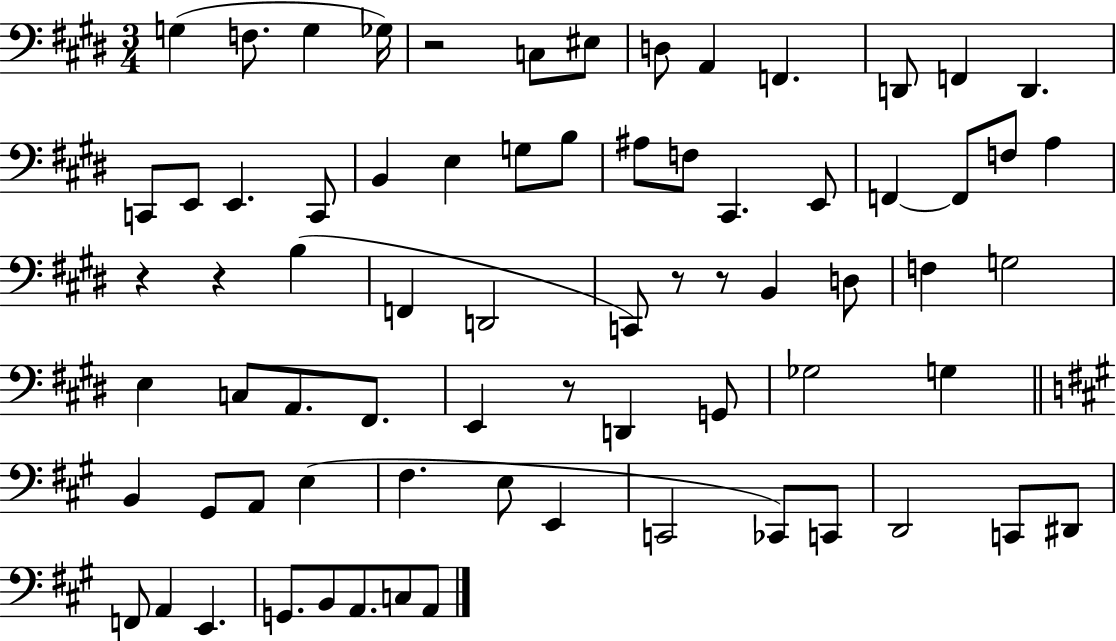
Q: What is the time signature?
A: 3/4